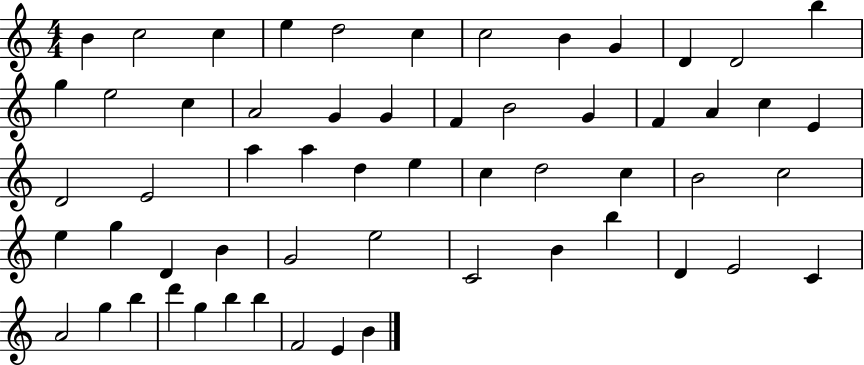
{
  \clef treble
  \numericTimeSignature
  \time 4/4
  \key c \major
  b'4 c''2 c''4 | e''4 d''2 c''4 | c''2 b'4 g'4 | d'4 d'2 b''4 | \break g''4 e''2 c''4 | a'2 g'4 g'4 | f'4 b'2 g'4 | f'4 a'4 c''4 e'4 | \break d'2 e'2 | a''4 a''4 d''4 e''4 | c''4 d''2 c''4 | b'2 c''2 | \break e''4 g''4 d'4 b'4 | g'2 e''2 | c'2 b'4 b''4 | d'4 e'2 c'4 | \break a'2 g''4 b''4 | d'''4 g''4 b''4 b''4 | f'2 e'4 b'4 | \bar "|."
}